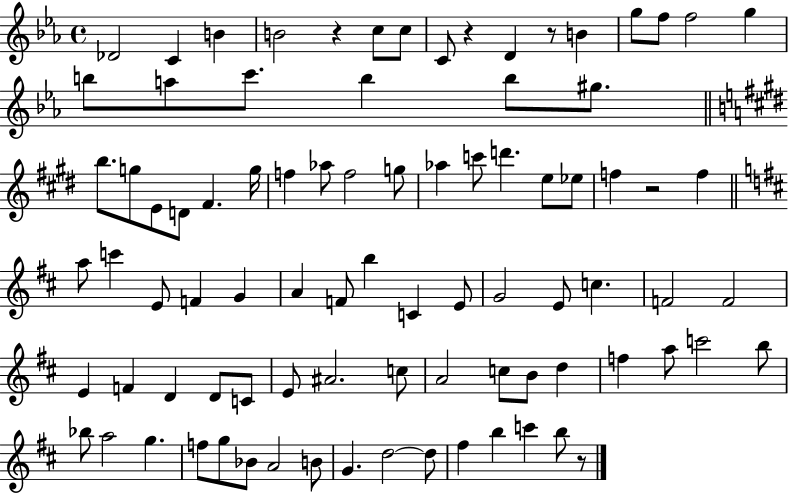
{
  \clef treble
  \time 4/4
  \defaultTimeSignature
  \key ees \major
  des'2 c'4 b'4 | b'2 r4 c''8 c''8 | c'8 r4 d'4 r8 b'4 | g''8 f''8 f''2 g''4 | \break b''8 a''8 c'''8. b''4 b''8 gis''8. | \bar "||" \break \key e \major b''8. g''8 e'8 d'8 fis'4. g''16 | f''4 aes''8 f''2 g''8 | aes''4 c'''8 d'''4. e''8 ees''8 | f''4 r2 f''4 | \break \bar "||" \break \key d \major a''8 c'''4 e'8 f'4 g'4 | a'4 f'8 b''4 c'4 e'8 | g'2 e'8 c''4. | f'2 f'2 | \break e'4 f'4 d'4 d'8 c'8 | e'8 ais'2. c''8 | a'2 c''8 b'8 d''4 | f''4 a''8 c'''2 b''8 | \break bes''8 a''2 g''4. | f''8 g''8 bes'8 a'2 b'8 | g'4. d''2~ d''8 | fis''4 b''4 c'''4 b''8 r8 | \break \bar "|."
}